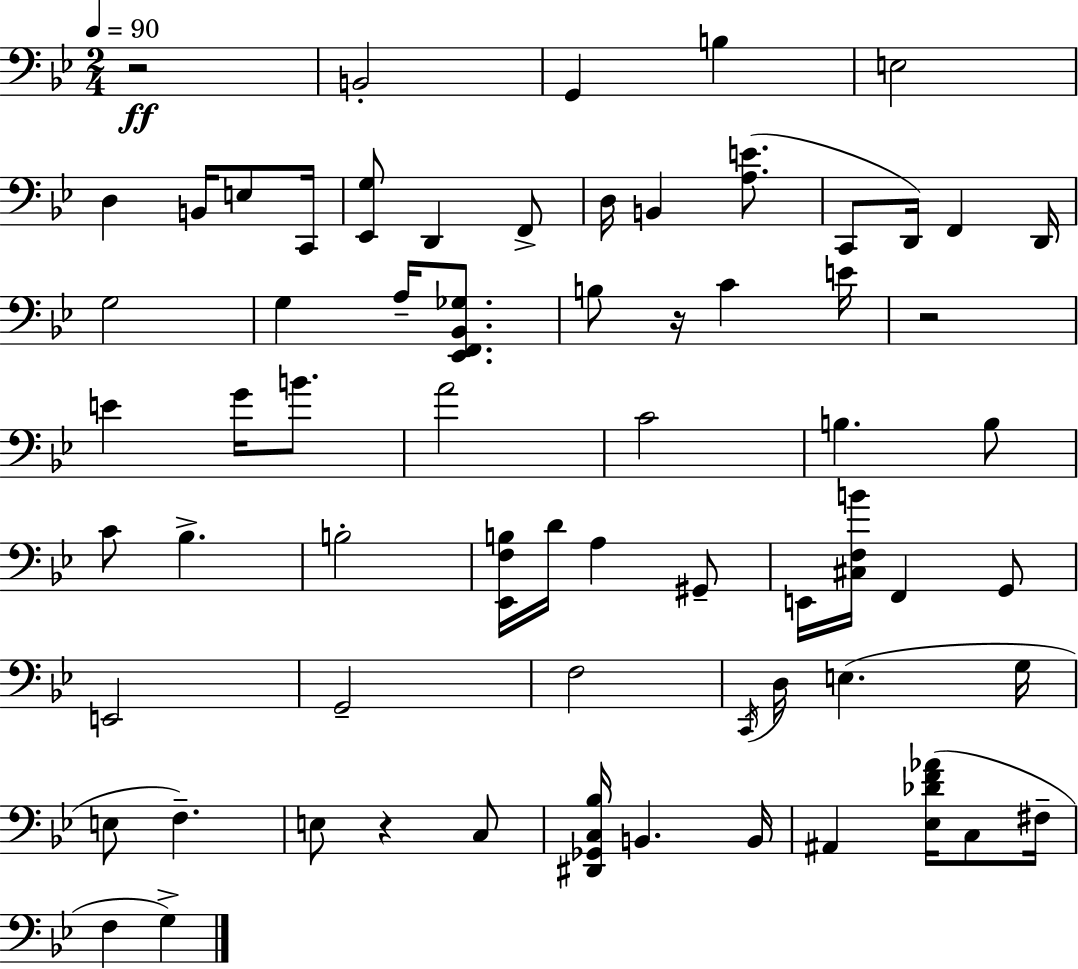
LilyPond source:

{
  \clef bass
  \numericTimeSignature
  \time 2/4
  \key bes \major
  \tempo 4 = 90
  r2\ff | b,2-. | g,4 b4 | e2 | \break d4 b,16 e8 c,16 | <ees, g>8 d,4 f,8-> | d16 b,4 <a e'>8.( | c,8 d,16) f,4 d,16 | \break g2 | g4 a16-- <ees, f, bes, ges>8. | b8 r16 c'4 e'16 | r2 | \break e'4 g'16 b'8. | a'2 | c'2 | b4. b8 | \break c'8 bes4.-> | b2-. | <ees, f b>16 d'16 a4 gis,8-- | e,16 <cis f b'>16 f,4 g,8 | \break e,2 | g,2-- | f2 | \acciaccatura { c,16 } d16 e4.( g16 | \break e8 f4.--) | e8 r4 c8 | <dis, ges, c bes>16 b,4. b,16 | ais,4 <ees des' f' aes'>16( c8 fis16-- | \break f4 g4->) | \bar "|."
}